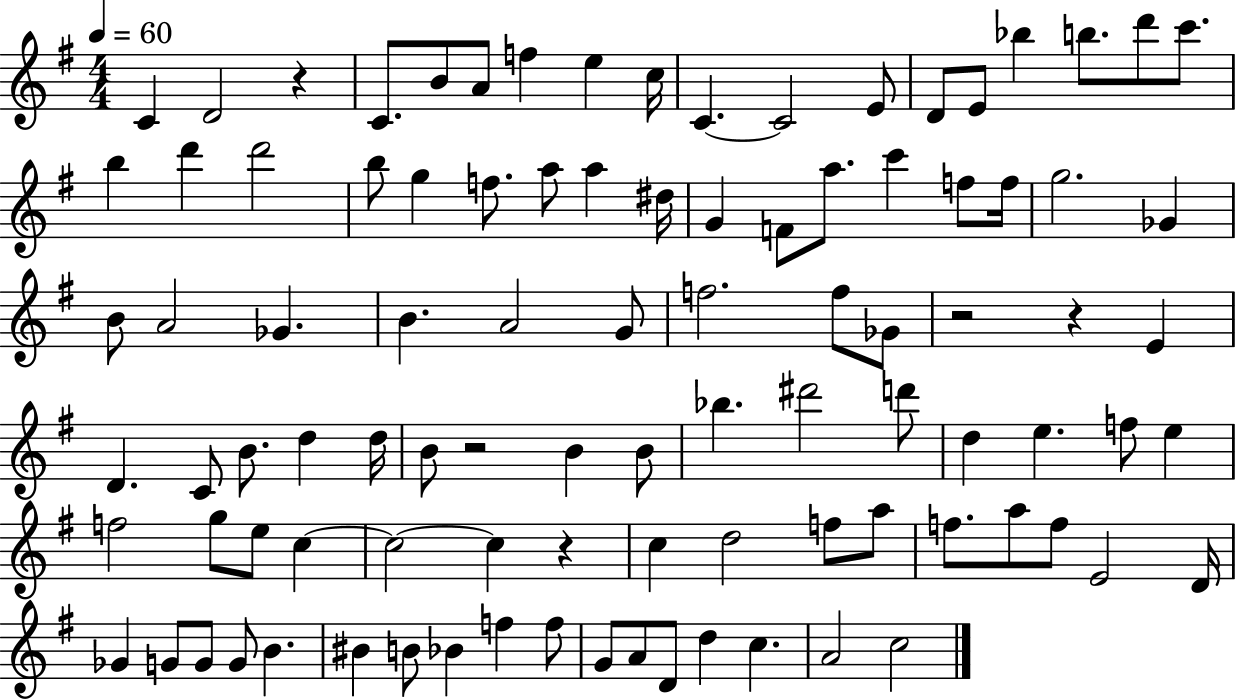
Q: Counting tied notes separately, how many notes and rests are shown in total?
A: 96